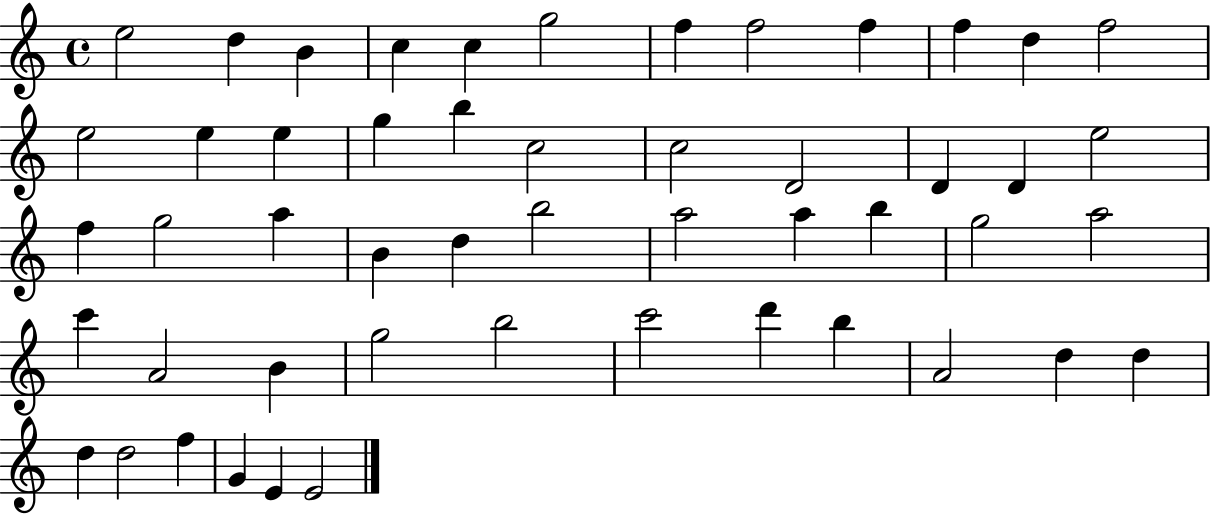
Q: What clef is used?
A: treble